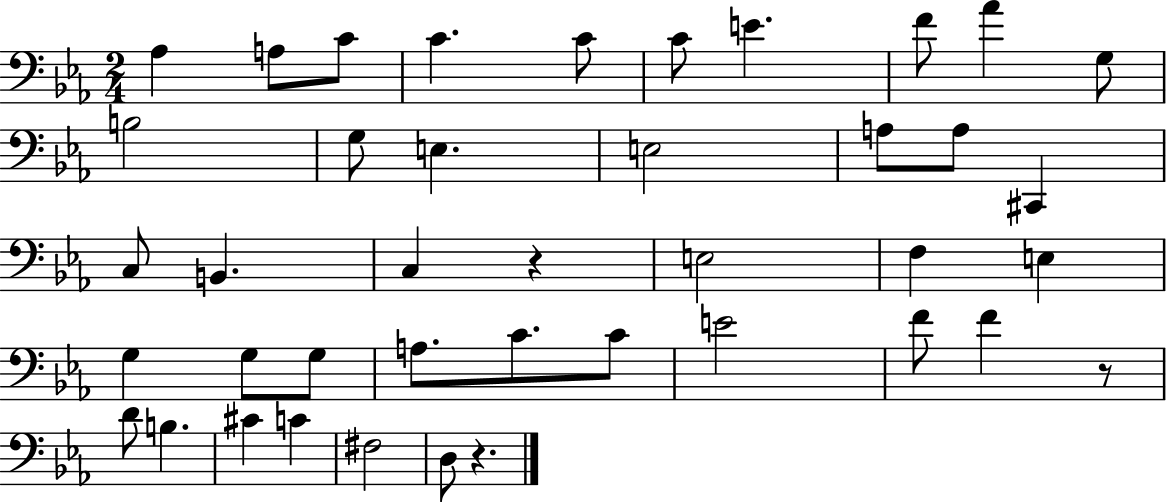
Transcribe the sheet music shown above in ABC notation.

X:1
T:
M:2/4
L:1/8
K:Eb clef=bass
A,2 =A, C | C3 C | C =E3 | F A2 G, |
=B,4 | G, =E,3 | =E,4 | =A, =A, ^C,,2 |
C, =B,,3 | C,2 z2 | =E,4 | F,2 =E,2 |
G,2 G, G, | =A,3/2 C3/2 C | =E4 | F F2 z |
D =B,3 | ^C2 =C2 | ^F,4 | D, z3 |]